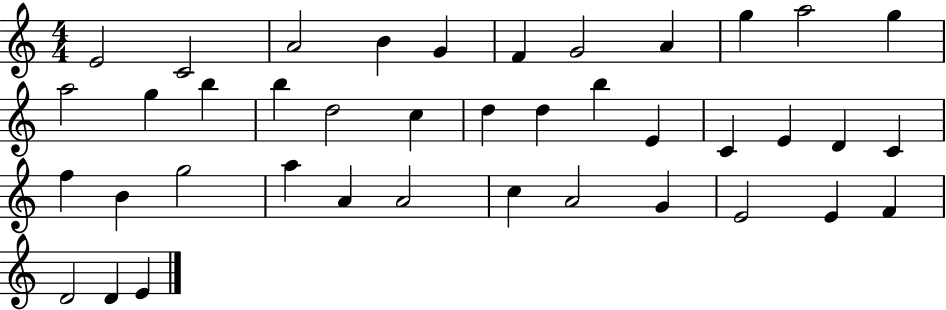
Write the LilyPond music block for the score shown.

{
  \clef treble
  \numericTimeSignature
  \time 4/4
  \key c \major
  e'2 c'2 | a'2 b'4 g'4 | f'4 g'2 a'4 | g''4 a''2 g''4 | \break a''2 g''4 b''4 | b''4 d''2 c''4 | d''4 d''4 b''4 e'4 | c'4 e'4 d'4 c'4 | \break f''4 b'4 g''2 | a''4 a'4 a'2 | c''4 a'2 g'4 | e'2 e'4 f'4 | \break d'2 d'4 e'4 | \bar "|."
}